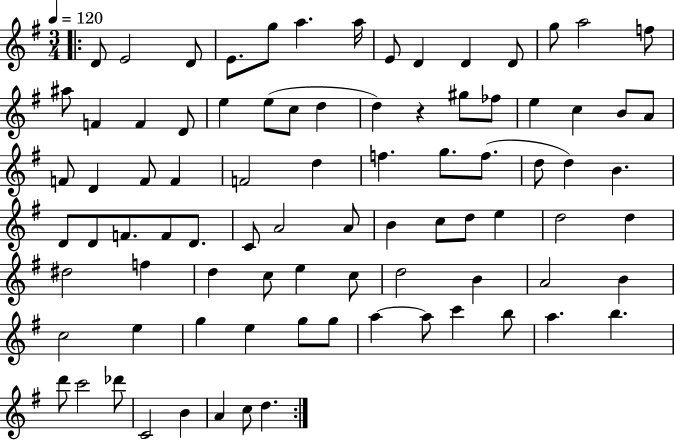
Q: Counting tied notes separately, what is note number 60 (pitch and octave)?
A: E5